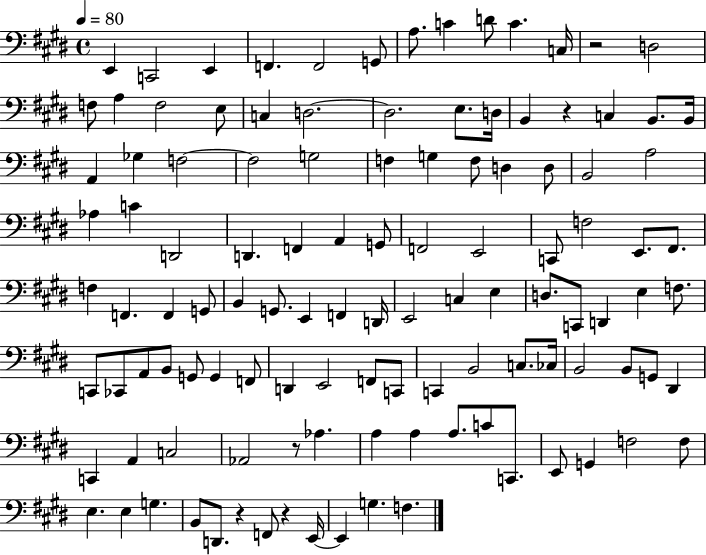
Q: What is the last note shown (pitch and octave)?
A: F3